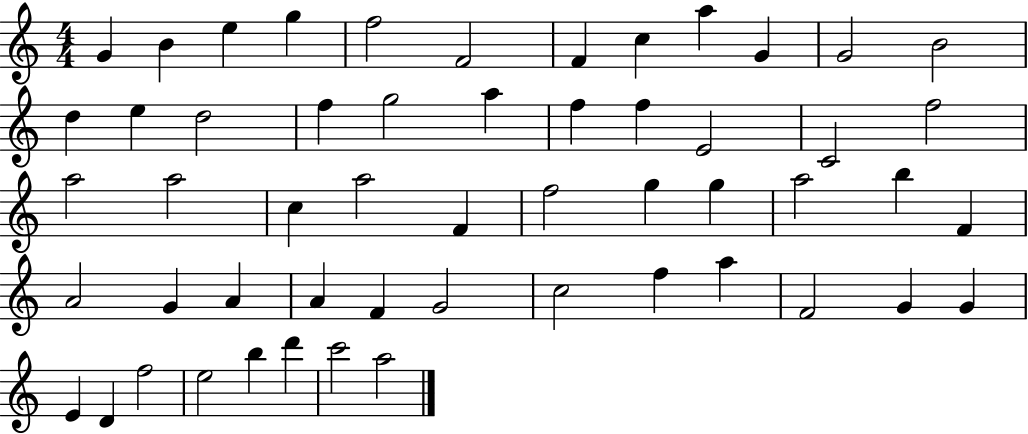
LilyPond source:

{
  \clef treble
  \numericTimeSignature
  \time 4/4
  \key c \major
  g'4 b'4 e''4 g''4 | f''2 f'2 | f'4 c''4 a''4 g'4 | g'2 b'2 | \break d''4 e''4 d''2 | f''4 g''2 a''4 | f''4 f''4 e'2 | c'2 f''2 | \break a''2 a''2 | c''4 a''2 f'4 | f''2 g''4 g''4 | a''2 b''4 f'4 | \break a'2 g'4 a'4 | a'4 f'4 g'2 | c''2 f''4 a''4 | f'2 g'4 g'4 | \break e'4 d'4 f''2 | e''2 b''4 d'''4 | c'''2 a''2 | \bar "|."
}